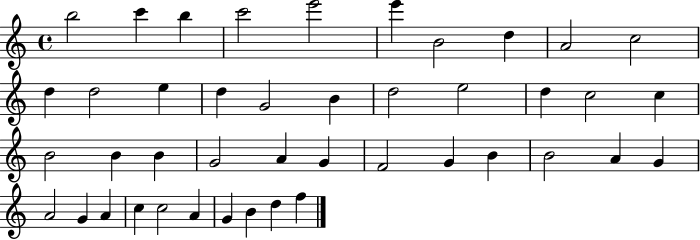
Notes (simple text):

B5/h C6/q B5/q C6/h E6/h E6/q B4/h D5/q A4/h C5/h D5/q D5/h E5/q D5/q G4/h B4/q D5/h E5/h D5/q C5/h C5/q B4/h B4/q B4/q G4/h A4/q G4/q F4/h G4/q B4/q B4/h A4/q G4/q A4/h G4/q A4/q C5/q C5/h A4/q G4/q B4/q D5/q F5/q